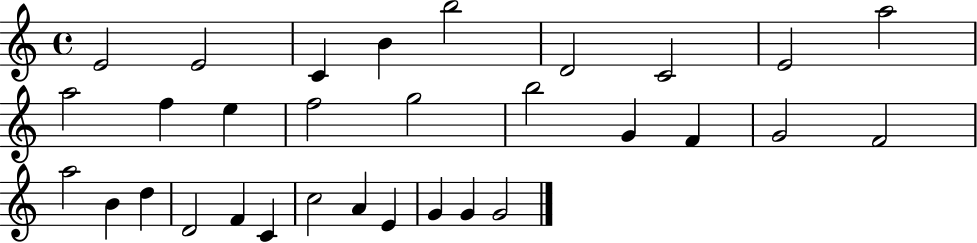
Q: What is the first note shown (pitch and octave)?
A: E4